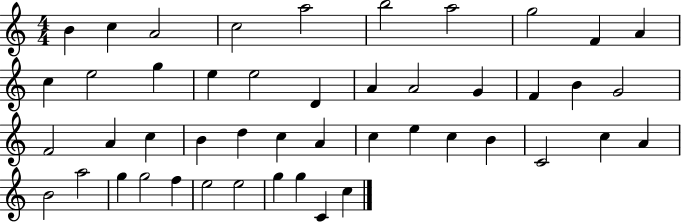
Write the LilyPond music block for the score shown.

{
  \clef treble
  \numericTimeSignature
  \time 4/4
  \key c \major
  b'4 c''4 a'2 | c''2 a''2 | b''2 a''2 | g''2 f'4 a'4 | \break c''4 e''2 g''4 | e''4 e''2 d'4 | a'4 a'2 g'4 | f'4 b'4 g'2 | \break f'2 a'4 c''4 | b'4 d''4 c''4 a'4 | c''4 e''4 c''4 b'4 | c'2 c''4 a'4 | \break b'2 a''2 | g''4 g''2 f''4 | e''2 e''2 | g''4 g''4 c'4 c''4 | \break \bar "|."
}